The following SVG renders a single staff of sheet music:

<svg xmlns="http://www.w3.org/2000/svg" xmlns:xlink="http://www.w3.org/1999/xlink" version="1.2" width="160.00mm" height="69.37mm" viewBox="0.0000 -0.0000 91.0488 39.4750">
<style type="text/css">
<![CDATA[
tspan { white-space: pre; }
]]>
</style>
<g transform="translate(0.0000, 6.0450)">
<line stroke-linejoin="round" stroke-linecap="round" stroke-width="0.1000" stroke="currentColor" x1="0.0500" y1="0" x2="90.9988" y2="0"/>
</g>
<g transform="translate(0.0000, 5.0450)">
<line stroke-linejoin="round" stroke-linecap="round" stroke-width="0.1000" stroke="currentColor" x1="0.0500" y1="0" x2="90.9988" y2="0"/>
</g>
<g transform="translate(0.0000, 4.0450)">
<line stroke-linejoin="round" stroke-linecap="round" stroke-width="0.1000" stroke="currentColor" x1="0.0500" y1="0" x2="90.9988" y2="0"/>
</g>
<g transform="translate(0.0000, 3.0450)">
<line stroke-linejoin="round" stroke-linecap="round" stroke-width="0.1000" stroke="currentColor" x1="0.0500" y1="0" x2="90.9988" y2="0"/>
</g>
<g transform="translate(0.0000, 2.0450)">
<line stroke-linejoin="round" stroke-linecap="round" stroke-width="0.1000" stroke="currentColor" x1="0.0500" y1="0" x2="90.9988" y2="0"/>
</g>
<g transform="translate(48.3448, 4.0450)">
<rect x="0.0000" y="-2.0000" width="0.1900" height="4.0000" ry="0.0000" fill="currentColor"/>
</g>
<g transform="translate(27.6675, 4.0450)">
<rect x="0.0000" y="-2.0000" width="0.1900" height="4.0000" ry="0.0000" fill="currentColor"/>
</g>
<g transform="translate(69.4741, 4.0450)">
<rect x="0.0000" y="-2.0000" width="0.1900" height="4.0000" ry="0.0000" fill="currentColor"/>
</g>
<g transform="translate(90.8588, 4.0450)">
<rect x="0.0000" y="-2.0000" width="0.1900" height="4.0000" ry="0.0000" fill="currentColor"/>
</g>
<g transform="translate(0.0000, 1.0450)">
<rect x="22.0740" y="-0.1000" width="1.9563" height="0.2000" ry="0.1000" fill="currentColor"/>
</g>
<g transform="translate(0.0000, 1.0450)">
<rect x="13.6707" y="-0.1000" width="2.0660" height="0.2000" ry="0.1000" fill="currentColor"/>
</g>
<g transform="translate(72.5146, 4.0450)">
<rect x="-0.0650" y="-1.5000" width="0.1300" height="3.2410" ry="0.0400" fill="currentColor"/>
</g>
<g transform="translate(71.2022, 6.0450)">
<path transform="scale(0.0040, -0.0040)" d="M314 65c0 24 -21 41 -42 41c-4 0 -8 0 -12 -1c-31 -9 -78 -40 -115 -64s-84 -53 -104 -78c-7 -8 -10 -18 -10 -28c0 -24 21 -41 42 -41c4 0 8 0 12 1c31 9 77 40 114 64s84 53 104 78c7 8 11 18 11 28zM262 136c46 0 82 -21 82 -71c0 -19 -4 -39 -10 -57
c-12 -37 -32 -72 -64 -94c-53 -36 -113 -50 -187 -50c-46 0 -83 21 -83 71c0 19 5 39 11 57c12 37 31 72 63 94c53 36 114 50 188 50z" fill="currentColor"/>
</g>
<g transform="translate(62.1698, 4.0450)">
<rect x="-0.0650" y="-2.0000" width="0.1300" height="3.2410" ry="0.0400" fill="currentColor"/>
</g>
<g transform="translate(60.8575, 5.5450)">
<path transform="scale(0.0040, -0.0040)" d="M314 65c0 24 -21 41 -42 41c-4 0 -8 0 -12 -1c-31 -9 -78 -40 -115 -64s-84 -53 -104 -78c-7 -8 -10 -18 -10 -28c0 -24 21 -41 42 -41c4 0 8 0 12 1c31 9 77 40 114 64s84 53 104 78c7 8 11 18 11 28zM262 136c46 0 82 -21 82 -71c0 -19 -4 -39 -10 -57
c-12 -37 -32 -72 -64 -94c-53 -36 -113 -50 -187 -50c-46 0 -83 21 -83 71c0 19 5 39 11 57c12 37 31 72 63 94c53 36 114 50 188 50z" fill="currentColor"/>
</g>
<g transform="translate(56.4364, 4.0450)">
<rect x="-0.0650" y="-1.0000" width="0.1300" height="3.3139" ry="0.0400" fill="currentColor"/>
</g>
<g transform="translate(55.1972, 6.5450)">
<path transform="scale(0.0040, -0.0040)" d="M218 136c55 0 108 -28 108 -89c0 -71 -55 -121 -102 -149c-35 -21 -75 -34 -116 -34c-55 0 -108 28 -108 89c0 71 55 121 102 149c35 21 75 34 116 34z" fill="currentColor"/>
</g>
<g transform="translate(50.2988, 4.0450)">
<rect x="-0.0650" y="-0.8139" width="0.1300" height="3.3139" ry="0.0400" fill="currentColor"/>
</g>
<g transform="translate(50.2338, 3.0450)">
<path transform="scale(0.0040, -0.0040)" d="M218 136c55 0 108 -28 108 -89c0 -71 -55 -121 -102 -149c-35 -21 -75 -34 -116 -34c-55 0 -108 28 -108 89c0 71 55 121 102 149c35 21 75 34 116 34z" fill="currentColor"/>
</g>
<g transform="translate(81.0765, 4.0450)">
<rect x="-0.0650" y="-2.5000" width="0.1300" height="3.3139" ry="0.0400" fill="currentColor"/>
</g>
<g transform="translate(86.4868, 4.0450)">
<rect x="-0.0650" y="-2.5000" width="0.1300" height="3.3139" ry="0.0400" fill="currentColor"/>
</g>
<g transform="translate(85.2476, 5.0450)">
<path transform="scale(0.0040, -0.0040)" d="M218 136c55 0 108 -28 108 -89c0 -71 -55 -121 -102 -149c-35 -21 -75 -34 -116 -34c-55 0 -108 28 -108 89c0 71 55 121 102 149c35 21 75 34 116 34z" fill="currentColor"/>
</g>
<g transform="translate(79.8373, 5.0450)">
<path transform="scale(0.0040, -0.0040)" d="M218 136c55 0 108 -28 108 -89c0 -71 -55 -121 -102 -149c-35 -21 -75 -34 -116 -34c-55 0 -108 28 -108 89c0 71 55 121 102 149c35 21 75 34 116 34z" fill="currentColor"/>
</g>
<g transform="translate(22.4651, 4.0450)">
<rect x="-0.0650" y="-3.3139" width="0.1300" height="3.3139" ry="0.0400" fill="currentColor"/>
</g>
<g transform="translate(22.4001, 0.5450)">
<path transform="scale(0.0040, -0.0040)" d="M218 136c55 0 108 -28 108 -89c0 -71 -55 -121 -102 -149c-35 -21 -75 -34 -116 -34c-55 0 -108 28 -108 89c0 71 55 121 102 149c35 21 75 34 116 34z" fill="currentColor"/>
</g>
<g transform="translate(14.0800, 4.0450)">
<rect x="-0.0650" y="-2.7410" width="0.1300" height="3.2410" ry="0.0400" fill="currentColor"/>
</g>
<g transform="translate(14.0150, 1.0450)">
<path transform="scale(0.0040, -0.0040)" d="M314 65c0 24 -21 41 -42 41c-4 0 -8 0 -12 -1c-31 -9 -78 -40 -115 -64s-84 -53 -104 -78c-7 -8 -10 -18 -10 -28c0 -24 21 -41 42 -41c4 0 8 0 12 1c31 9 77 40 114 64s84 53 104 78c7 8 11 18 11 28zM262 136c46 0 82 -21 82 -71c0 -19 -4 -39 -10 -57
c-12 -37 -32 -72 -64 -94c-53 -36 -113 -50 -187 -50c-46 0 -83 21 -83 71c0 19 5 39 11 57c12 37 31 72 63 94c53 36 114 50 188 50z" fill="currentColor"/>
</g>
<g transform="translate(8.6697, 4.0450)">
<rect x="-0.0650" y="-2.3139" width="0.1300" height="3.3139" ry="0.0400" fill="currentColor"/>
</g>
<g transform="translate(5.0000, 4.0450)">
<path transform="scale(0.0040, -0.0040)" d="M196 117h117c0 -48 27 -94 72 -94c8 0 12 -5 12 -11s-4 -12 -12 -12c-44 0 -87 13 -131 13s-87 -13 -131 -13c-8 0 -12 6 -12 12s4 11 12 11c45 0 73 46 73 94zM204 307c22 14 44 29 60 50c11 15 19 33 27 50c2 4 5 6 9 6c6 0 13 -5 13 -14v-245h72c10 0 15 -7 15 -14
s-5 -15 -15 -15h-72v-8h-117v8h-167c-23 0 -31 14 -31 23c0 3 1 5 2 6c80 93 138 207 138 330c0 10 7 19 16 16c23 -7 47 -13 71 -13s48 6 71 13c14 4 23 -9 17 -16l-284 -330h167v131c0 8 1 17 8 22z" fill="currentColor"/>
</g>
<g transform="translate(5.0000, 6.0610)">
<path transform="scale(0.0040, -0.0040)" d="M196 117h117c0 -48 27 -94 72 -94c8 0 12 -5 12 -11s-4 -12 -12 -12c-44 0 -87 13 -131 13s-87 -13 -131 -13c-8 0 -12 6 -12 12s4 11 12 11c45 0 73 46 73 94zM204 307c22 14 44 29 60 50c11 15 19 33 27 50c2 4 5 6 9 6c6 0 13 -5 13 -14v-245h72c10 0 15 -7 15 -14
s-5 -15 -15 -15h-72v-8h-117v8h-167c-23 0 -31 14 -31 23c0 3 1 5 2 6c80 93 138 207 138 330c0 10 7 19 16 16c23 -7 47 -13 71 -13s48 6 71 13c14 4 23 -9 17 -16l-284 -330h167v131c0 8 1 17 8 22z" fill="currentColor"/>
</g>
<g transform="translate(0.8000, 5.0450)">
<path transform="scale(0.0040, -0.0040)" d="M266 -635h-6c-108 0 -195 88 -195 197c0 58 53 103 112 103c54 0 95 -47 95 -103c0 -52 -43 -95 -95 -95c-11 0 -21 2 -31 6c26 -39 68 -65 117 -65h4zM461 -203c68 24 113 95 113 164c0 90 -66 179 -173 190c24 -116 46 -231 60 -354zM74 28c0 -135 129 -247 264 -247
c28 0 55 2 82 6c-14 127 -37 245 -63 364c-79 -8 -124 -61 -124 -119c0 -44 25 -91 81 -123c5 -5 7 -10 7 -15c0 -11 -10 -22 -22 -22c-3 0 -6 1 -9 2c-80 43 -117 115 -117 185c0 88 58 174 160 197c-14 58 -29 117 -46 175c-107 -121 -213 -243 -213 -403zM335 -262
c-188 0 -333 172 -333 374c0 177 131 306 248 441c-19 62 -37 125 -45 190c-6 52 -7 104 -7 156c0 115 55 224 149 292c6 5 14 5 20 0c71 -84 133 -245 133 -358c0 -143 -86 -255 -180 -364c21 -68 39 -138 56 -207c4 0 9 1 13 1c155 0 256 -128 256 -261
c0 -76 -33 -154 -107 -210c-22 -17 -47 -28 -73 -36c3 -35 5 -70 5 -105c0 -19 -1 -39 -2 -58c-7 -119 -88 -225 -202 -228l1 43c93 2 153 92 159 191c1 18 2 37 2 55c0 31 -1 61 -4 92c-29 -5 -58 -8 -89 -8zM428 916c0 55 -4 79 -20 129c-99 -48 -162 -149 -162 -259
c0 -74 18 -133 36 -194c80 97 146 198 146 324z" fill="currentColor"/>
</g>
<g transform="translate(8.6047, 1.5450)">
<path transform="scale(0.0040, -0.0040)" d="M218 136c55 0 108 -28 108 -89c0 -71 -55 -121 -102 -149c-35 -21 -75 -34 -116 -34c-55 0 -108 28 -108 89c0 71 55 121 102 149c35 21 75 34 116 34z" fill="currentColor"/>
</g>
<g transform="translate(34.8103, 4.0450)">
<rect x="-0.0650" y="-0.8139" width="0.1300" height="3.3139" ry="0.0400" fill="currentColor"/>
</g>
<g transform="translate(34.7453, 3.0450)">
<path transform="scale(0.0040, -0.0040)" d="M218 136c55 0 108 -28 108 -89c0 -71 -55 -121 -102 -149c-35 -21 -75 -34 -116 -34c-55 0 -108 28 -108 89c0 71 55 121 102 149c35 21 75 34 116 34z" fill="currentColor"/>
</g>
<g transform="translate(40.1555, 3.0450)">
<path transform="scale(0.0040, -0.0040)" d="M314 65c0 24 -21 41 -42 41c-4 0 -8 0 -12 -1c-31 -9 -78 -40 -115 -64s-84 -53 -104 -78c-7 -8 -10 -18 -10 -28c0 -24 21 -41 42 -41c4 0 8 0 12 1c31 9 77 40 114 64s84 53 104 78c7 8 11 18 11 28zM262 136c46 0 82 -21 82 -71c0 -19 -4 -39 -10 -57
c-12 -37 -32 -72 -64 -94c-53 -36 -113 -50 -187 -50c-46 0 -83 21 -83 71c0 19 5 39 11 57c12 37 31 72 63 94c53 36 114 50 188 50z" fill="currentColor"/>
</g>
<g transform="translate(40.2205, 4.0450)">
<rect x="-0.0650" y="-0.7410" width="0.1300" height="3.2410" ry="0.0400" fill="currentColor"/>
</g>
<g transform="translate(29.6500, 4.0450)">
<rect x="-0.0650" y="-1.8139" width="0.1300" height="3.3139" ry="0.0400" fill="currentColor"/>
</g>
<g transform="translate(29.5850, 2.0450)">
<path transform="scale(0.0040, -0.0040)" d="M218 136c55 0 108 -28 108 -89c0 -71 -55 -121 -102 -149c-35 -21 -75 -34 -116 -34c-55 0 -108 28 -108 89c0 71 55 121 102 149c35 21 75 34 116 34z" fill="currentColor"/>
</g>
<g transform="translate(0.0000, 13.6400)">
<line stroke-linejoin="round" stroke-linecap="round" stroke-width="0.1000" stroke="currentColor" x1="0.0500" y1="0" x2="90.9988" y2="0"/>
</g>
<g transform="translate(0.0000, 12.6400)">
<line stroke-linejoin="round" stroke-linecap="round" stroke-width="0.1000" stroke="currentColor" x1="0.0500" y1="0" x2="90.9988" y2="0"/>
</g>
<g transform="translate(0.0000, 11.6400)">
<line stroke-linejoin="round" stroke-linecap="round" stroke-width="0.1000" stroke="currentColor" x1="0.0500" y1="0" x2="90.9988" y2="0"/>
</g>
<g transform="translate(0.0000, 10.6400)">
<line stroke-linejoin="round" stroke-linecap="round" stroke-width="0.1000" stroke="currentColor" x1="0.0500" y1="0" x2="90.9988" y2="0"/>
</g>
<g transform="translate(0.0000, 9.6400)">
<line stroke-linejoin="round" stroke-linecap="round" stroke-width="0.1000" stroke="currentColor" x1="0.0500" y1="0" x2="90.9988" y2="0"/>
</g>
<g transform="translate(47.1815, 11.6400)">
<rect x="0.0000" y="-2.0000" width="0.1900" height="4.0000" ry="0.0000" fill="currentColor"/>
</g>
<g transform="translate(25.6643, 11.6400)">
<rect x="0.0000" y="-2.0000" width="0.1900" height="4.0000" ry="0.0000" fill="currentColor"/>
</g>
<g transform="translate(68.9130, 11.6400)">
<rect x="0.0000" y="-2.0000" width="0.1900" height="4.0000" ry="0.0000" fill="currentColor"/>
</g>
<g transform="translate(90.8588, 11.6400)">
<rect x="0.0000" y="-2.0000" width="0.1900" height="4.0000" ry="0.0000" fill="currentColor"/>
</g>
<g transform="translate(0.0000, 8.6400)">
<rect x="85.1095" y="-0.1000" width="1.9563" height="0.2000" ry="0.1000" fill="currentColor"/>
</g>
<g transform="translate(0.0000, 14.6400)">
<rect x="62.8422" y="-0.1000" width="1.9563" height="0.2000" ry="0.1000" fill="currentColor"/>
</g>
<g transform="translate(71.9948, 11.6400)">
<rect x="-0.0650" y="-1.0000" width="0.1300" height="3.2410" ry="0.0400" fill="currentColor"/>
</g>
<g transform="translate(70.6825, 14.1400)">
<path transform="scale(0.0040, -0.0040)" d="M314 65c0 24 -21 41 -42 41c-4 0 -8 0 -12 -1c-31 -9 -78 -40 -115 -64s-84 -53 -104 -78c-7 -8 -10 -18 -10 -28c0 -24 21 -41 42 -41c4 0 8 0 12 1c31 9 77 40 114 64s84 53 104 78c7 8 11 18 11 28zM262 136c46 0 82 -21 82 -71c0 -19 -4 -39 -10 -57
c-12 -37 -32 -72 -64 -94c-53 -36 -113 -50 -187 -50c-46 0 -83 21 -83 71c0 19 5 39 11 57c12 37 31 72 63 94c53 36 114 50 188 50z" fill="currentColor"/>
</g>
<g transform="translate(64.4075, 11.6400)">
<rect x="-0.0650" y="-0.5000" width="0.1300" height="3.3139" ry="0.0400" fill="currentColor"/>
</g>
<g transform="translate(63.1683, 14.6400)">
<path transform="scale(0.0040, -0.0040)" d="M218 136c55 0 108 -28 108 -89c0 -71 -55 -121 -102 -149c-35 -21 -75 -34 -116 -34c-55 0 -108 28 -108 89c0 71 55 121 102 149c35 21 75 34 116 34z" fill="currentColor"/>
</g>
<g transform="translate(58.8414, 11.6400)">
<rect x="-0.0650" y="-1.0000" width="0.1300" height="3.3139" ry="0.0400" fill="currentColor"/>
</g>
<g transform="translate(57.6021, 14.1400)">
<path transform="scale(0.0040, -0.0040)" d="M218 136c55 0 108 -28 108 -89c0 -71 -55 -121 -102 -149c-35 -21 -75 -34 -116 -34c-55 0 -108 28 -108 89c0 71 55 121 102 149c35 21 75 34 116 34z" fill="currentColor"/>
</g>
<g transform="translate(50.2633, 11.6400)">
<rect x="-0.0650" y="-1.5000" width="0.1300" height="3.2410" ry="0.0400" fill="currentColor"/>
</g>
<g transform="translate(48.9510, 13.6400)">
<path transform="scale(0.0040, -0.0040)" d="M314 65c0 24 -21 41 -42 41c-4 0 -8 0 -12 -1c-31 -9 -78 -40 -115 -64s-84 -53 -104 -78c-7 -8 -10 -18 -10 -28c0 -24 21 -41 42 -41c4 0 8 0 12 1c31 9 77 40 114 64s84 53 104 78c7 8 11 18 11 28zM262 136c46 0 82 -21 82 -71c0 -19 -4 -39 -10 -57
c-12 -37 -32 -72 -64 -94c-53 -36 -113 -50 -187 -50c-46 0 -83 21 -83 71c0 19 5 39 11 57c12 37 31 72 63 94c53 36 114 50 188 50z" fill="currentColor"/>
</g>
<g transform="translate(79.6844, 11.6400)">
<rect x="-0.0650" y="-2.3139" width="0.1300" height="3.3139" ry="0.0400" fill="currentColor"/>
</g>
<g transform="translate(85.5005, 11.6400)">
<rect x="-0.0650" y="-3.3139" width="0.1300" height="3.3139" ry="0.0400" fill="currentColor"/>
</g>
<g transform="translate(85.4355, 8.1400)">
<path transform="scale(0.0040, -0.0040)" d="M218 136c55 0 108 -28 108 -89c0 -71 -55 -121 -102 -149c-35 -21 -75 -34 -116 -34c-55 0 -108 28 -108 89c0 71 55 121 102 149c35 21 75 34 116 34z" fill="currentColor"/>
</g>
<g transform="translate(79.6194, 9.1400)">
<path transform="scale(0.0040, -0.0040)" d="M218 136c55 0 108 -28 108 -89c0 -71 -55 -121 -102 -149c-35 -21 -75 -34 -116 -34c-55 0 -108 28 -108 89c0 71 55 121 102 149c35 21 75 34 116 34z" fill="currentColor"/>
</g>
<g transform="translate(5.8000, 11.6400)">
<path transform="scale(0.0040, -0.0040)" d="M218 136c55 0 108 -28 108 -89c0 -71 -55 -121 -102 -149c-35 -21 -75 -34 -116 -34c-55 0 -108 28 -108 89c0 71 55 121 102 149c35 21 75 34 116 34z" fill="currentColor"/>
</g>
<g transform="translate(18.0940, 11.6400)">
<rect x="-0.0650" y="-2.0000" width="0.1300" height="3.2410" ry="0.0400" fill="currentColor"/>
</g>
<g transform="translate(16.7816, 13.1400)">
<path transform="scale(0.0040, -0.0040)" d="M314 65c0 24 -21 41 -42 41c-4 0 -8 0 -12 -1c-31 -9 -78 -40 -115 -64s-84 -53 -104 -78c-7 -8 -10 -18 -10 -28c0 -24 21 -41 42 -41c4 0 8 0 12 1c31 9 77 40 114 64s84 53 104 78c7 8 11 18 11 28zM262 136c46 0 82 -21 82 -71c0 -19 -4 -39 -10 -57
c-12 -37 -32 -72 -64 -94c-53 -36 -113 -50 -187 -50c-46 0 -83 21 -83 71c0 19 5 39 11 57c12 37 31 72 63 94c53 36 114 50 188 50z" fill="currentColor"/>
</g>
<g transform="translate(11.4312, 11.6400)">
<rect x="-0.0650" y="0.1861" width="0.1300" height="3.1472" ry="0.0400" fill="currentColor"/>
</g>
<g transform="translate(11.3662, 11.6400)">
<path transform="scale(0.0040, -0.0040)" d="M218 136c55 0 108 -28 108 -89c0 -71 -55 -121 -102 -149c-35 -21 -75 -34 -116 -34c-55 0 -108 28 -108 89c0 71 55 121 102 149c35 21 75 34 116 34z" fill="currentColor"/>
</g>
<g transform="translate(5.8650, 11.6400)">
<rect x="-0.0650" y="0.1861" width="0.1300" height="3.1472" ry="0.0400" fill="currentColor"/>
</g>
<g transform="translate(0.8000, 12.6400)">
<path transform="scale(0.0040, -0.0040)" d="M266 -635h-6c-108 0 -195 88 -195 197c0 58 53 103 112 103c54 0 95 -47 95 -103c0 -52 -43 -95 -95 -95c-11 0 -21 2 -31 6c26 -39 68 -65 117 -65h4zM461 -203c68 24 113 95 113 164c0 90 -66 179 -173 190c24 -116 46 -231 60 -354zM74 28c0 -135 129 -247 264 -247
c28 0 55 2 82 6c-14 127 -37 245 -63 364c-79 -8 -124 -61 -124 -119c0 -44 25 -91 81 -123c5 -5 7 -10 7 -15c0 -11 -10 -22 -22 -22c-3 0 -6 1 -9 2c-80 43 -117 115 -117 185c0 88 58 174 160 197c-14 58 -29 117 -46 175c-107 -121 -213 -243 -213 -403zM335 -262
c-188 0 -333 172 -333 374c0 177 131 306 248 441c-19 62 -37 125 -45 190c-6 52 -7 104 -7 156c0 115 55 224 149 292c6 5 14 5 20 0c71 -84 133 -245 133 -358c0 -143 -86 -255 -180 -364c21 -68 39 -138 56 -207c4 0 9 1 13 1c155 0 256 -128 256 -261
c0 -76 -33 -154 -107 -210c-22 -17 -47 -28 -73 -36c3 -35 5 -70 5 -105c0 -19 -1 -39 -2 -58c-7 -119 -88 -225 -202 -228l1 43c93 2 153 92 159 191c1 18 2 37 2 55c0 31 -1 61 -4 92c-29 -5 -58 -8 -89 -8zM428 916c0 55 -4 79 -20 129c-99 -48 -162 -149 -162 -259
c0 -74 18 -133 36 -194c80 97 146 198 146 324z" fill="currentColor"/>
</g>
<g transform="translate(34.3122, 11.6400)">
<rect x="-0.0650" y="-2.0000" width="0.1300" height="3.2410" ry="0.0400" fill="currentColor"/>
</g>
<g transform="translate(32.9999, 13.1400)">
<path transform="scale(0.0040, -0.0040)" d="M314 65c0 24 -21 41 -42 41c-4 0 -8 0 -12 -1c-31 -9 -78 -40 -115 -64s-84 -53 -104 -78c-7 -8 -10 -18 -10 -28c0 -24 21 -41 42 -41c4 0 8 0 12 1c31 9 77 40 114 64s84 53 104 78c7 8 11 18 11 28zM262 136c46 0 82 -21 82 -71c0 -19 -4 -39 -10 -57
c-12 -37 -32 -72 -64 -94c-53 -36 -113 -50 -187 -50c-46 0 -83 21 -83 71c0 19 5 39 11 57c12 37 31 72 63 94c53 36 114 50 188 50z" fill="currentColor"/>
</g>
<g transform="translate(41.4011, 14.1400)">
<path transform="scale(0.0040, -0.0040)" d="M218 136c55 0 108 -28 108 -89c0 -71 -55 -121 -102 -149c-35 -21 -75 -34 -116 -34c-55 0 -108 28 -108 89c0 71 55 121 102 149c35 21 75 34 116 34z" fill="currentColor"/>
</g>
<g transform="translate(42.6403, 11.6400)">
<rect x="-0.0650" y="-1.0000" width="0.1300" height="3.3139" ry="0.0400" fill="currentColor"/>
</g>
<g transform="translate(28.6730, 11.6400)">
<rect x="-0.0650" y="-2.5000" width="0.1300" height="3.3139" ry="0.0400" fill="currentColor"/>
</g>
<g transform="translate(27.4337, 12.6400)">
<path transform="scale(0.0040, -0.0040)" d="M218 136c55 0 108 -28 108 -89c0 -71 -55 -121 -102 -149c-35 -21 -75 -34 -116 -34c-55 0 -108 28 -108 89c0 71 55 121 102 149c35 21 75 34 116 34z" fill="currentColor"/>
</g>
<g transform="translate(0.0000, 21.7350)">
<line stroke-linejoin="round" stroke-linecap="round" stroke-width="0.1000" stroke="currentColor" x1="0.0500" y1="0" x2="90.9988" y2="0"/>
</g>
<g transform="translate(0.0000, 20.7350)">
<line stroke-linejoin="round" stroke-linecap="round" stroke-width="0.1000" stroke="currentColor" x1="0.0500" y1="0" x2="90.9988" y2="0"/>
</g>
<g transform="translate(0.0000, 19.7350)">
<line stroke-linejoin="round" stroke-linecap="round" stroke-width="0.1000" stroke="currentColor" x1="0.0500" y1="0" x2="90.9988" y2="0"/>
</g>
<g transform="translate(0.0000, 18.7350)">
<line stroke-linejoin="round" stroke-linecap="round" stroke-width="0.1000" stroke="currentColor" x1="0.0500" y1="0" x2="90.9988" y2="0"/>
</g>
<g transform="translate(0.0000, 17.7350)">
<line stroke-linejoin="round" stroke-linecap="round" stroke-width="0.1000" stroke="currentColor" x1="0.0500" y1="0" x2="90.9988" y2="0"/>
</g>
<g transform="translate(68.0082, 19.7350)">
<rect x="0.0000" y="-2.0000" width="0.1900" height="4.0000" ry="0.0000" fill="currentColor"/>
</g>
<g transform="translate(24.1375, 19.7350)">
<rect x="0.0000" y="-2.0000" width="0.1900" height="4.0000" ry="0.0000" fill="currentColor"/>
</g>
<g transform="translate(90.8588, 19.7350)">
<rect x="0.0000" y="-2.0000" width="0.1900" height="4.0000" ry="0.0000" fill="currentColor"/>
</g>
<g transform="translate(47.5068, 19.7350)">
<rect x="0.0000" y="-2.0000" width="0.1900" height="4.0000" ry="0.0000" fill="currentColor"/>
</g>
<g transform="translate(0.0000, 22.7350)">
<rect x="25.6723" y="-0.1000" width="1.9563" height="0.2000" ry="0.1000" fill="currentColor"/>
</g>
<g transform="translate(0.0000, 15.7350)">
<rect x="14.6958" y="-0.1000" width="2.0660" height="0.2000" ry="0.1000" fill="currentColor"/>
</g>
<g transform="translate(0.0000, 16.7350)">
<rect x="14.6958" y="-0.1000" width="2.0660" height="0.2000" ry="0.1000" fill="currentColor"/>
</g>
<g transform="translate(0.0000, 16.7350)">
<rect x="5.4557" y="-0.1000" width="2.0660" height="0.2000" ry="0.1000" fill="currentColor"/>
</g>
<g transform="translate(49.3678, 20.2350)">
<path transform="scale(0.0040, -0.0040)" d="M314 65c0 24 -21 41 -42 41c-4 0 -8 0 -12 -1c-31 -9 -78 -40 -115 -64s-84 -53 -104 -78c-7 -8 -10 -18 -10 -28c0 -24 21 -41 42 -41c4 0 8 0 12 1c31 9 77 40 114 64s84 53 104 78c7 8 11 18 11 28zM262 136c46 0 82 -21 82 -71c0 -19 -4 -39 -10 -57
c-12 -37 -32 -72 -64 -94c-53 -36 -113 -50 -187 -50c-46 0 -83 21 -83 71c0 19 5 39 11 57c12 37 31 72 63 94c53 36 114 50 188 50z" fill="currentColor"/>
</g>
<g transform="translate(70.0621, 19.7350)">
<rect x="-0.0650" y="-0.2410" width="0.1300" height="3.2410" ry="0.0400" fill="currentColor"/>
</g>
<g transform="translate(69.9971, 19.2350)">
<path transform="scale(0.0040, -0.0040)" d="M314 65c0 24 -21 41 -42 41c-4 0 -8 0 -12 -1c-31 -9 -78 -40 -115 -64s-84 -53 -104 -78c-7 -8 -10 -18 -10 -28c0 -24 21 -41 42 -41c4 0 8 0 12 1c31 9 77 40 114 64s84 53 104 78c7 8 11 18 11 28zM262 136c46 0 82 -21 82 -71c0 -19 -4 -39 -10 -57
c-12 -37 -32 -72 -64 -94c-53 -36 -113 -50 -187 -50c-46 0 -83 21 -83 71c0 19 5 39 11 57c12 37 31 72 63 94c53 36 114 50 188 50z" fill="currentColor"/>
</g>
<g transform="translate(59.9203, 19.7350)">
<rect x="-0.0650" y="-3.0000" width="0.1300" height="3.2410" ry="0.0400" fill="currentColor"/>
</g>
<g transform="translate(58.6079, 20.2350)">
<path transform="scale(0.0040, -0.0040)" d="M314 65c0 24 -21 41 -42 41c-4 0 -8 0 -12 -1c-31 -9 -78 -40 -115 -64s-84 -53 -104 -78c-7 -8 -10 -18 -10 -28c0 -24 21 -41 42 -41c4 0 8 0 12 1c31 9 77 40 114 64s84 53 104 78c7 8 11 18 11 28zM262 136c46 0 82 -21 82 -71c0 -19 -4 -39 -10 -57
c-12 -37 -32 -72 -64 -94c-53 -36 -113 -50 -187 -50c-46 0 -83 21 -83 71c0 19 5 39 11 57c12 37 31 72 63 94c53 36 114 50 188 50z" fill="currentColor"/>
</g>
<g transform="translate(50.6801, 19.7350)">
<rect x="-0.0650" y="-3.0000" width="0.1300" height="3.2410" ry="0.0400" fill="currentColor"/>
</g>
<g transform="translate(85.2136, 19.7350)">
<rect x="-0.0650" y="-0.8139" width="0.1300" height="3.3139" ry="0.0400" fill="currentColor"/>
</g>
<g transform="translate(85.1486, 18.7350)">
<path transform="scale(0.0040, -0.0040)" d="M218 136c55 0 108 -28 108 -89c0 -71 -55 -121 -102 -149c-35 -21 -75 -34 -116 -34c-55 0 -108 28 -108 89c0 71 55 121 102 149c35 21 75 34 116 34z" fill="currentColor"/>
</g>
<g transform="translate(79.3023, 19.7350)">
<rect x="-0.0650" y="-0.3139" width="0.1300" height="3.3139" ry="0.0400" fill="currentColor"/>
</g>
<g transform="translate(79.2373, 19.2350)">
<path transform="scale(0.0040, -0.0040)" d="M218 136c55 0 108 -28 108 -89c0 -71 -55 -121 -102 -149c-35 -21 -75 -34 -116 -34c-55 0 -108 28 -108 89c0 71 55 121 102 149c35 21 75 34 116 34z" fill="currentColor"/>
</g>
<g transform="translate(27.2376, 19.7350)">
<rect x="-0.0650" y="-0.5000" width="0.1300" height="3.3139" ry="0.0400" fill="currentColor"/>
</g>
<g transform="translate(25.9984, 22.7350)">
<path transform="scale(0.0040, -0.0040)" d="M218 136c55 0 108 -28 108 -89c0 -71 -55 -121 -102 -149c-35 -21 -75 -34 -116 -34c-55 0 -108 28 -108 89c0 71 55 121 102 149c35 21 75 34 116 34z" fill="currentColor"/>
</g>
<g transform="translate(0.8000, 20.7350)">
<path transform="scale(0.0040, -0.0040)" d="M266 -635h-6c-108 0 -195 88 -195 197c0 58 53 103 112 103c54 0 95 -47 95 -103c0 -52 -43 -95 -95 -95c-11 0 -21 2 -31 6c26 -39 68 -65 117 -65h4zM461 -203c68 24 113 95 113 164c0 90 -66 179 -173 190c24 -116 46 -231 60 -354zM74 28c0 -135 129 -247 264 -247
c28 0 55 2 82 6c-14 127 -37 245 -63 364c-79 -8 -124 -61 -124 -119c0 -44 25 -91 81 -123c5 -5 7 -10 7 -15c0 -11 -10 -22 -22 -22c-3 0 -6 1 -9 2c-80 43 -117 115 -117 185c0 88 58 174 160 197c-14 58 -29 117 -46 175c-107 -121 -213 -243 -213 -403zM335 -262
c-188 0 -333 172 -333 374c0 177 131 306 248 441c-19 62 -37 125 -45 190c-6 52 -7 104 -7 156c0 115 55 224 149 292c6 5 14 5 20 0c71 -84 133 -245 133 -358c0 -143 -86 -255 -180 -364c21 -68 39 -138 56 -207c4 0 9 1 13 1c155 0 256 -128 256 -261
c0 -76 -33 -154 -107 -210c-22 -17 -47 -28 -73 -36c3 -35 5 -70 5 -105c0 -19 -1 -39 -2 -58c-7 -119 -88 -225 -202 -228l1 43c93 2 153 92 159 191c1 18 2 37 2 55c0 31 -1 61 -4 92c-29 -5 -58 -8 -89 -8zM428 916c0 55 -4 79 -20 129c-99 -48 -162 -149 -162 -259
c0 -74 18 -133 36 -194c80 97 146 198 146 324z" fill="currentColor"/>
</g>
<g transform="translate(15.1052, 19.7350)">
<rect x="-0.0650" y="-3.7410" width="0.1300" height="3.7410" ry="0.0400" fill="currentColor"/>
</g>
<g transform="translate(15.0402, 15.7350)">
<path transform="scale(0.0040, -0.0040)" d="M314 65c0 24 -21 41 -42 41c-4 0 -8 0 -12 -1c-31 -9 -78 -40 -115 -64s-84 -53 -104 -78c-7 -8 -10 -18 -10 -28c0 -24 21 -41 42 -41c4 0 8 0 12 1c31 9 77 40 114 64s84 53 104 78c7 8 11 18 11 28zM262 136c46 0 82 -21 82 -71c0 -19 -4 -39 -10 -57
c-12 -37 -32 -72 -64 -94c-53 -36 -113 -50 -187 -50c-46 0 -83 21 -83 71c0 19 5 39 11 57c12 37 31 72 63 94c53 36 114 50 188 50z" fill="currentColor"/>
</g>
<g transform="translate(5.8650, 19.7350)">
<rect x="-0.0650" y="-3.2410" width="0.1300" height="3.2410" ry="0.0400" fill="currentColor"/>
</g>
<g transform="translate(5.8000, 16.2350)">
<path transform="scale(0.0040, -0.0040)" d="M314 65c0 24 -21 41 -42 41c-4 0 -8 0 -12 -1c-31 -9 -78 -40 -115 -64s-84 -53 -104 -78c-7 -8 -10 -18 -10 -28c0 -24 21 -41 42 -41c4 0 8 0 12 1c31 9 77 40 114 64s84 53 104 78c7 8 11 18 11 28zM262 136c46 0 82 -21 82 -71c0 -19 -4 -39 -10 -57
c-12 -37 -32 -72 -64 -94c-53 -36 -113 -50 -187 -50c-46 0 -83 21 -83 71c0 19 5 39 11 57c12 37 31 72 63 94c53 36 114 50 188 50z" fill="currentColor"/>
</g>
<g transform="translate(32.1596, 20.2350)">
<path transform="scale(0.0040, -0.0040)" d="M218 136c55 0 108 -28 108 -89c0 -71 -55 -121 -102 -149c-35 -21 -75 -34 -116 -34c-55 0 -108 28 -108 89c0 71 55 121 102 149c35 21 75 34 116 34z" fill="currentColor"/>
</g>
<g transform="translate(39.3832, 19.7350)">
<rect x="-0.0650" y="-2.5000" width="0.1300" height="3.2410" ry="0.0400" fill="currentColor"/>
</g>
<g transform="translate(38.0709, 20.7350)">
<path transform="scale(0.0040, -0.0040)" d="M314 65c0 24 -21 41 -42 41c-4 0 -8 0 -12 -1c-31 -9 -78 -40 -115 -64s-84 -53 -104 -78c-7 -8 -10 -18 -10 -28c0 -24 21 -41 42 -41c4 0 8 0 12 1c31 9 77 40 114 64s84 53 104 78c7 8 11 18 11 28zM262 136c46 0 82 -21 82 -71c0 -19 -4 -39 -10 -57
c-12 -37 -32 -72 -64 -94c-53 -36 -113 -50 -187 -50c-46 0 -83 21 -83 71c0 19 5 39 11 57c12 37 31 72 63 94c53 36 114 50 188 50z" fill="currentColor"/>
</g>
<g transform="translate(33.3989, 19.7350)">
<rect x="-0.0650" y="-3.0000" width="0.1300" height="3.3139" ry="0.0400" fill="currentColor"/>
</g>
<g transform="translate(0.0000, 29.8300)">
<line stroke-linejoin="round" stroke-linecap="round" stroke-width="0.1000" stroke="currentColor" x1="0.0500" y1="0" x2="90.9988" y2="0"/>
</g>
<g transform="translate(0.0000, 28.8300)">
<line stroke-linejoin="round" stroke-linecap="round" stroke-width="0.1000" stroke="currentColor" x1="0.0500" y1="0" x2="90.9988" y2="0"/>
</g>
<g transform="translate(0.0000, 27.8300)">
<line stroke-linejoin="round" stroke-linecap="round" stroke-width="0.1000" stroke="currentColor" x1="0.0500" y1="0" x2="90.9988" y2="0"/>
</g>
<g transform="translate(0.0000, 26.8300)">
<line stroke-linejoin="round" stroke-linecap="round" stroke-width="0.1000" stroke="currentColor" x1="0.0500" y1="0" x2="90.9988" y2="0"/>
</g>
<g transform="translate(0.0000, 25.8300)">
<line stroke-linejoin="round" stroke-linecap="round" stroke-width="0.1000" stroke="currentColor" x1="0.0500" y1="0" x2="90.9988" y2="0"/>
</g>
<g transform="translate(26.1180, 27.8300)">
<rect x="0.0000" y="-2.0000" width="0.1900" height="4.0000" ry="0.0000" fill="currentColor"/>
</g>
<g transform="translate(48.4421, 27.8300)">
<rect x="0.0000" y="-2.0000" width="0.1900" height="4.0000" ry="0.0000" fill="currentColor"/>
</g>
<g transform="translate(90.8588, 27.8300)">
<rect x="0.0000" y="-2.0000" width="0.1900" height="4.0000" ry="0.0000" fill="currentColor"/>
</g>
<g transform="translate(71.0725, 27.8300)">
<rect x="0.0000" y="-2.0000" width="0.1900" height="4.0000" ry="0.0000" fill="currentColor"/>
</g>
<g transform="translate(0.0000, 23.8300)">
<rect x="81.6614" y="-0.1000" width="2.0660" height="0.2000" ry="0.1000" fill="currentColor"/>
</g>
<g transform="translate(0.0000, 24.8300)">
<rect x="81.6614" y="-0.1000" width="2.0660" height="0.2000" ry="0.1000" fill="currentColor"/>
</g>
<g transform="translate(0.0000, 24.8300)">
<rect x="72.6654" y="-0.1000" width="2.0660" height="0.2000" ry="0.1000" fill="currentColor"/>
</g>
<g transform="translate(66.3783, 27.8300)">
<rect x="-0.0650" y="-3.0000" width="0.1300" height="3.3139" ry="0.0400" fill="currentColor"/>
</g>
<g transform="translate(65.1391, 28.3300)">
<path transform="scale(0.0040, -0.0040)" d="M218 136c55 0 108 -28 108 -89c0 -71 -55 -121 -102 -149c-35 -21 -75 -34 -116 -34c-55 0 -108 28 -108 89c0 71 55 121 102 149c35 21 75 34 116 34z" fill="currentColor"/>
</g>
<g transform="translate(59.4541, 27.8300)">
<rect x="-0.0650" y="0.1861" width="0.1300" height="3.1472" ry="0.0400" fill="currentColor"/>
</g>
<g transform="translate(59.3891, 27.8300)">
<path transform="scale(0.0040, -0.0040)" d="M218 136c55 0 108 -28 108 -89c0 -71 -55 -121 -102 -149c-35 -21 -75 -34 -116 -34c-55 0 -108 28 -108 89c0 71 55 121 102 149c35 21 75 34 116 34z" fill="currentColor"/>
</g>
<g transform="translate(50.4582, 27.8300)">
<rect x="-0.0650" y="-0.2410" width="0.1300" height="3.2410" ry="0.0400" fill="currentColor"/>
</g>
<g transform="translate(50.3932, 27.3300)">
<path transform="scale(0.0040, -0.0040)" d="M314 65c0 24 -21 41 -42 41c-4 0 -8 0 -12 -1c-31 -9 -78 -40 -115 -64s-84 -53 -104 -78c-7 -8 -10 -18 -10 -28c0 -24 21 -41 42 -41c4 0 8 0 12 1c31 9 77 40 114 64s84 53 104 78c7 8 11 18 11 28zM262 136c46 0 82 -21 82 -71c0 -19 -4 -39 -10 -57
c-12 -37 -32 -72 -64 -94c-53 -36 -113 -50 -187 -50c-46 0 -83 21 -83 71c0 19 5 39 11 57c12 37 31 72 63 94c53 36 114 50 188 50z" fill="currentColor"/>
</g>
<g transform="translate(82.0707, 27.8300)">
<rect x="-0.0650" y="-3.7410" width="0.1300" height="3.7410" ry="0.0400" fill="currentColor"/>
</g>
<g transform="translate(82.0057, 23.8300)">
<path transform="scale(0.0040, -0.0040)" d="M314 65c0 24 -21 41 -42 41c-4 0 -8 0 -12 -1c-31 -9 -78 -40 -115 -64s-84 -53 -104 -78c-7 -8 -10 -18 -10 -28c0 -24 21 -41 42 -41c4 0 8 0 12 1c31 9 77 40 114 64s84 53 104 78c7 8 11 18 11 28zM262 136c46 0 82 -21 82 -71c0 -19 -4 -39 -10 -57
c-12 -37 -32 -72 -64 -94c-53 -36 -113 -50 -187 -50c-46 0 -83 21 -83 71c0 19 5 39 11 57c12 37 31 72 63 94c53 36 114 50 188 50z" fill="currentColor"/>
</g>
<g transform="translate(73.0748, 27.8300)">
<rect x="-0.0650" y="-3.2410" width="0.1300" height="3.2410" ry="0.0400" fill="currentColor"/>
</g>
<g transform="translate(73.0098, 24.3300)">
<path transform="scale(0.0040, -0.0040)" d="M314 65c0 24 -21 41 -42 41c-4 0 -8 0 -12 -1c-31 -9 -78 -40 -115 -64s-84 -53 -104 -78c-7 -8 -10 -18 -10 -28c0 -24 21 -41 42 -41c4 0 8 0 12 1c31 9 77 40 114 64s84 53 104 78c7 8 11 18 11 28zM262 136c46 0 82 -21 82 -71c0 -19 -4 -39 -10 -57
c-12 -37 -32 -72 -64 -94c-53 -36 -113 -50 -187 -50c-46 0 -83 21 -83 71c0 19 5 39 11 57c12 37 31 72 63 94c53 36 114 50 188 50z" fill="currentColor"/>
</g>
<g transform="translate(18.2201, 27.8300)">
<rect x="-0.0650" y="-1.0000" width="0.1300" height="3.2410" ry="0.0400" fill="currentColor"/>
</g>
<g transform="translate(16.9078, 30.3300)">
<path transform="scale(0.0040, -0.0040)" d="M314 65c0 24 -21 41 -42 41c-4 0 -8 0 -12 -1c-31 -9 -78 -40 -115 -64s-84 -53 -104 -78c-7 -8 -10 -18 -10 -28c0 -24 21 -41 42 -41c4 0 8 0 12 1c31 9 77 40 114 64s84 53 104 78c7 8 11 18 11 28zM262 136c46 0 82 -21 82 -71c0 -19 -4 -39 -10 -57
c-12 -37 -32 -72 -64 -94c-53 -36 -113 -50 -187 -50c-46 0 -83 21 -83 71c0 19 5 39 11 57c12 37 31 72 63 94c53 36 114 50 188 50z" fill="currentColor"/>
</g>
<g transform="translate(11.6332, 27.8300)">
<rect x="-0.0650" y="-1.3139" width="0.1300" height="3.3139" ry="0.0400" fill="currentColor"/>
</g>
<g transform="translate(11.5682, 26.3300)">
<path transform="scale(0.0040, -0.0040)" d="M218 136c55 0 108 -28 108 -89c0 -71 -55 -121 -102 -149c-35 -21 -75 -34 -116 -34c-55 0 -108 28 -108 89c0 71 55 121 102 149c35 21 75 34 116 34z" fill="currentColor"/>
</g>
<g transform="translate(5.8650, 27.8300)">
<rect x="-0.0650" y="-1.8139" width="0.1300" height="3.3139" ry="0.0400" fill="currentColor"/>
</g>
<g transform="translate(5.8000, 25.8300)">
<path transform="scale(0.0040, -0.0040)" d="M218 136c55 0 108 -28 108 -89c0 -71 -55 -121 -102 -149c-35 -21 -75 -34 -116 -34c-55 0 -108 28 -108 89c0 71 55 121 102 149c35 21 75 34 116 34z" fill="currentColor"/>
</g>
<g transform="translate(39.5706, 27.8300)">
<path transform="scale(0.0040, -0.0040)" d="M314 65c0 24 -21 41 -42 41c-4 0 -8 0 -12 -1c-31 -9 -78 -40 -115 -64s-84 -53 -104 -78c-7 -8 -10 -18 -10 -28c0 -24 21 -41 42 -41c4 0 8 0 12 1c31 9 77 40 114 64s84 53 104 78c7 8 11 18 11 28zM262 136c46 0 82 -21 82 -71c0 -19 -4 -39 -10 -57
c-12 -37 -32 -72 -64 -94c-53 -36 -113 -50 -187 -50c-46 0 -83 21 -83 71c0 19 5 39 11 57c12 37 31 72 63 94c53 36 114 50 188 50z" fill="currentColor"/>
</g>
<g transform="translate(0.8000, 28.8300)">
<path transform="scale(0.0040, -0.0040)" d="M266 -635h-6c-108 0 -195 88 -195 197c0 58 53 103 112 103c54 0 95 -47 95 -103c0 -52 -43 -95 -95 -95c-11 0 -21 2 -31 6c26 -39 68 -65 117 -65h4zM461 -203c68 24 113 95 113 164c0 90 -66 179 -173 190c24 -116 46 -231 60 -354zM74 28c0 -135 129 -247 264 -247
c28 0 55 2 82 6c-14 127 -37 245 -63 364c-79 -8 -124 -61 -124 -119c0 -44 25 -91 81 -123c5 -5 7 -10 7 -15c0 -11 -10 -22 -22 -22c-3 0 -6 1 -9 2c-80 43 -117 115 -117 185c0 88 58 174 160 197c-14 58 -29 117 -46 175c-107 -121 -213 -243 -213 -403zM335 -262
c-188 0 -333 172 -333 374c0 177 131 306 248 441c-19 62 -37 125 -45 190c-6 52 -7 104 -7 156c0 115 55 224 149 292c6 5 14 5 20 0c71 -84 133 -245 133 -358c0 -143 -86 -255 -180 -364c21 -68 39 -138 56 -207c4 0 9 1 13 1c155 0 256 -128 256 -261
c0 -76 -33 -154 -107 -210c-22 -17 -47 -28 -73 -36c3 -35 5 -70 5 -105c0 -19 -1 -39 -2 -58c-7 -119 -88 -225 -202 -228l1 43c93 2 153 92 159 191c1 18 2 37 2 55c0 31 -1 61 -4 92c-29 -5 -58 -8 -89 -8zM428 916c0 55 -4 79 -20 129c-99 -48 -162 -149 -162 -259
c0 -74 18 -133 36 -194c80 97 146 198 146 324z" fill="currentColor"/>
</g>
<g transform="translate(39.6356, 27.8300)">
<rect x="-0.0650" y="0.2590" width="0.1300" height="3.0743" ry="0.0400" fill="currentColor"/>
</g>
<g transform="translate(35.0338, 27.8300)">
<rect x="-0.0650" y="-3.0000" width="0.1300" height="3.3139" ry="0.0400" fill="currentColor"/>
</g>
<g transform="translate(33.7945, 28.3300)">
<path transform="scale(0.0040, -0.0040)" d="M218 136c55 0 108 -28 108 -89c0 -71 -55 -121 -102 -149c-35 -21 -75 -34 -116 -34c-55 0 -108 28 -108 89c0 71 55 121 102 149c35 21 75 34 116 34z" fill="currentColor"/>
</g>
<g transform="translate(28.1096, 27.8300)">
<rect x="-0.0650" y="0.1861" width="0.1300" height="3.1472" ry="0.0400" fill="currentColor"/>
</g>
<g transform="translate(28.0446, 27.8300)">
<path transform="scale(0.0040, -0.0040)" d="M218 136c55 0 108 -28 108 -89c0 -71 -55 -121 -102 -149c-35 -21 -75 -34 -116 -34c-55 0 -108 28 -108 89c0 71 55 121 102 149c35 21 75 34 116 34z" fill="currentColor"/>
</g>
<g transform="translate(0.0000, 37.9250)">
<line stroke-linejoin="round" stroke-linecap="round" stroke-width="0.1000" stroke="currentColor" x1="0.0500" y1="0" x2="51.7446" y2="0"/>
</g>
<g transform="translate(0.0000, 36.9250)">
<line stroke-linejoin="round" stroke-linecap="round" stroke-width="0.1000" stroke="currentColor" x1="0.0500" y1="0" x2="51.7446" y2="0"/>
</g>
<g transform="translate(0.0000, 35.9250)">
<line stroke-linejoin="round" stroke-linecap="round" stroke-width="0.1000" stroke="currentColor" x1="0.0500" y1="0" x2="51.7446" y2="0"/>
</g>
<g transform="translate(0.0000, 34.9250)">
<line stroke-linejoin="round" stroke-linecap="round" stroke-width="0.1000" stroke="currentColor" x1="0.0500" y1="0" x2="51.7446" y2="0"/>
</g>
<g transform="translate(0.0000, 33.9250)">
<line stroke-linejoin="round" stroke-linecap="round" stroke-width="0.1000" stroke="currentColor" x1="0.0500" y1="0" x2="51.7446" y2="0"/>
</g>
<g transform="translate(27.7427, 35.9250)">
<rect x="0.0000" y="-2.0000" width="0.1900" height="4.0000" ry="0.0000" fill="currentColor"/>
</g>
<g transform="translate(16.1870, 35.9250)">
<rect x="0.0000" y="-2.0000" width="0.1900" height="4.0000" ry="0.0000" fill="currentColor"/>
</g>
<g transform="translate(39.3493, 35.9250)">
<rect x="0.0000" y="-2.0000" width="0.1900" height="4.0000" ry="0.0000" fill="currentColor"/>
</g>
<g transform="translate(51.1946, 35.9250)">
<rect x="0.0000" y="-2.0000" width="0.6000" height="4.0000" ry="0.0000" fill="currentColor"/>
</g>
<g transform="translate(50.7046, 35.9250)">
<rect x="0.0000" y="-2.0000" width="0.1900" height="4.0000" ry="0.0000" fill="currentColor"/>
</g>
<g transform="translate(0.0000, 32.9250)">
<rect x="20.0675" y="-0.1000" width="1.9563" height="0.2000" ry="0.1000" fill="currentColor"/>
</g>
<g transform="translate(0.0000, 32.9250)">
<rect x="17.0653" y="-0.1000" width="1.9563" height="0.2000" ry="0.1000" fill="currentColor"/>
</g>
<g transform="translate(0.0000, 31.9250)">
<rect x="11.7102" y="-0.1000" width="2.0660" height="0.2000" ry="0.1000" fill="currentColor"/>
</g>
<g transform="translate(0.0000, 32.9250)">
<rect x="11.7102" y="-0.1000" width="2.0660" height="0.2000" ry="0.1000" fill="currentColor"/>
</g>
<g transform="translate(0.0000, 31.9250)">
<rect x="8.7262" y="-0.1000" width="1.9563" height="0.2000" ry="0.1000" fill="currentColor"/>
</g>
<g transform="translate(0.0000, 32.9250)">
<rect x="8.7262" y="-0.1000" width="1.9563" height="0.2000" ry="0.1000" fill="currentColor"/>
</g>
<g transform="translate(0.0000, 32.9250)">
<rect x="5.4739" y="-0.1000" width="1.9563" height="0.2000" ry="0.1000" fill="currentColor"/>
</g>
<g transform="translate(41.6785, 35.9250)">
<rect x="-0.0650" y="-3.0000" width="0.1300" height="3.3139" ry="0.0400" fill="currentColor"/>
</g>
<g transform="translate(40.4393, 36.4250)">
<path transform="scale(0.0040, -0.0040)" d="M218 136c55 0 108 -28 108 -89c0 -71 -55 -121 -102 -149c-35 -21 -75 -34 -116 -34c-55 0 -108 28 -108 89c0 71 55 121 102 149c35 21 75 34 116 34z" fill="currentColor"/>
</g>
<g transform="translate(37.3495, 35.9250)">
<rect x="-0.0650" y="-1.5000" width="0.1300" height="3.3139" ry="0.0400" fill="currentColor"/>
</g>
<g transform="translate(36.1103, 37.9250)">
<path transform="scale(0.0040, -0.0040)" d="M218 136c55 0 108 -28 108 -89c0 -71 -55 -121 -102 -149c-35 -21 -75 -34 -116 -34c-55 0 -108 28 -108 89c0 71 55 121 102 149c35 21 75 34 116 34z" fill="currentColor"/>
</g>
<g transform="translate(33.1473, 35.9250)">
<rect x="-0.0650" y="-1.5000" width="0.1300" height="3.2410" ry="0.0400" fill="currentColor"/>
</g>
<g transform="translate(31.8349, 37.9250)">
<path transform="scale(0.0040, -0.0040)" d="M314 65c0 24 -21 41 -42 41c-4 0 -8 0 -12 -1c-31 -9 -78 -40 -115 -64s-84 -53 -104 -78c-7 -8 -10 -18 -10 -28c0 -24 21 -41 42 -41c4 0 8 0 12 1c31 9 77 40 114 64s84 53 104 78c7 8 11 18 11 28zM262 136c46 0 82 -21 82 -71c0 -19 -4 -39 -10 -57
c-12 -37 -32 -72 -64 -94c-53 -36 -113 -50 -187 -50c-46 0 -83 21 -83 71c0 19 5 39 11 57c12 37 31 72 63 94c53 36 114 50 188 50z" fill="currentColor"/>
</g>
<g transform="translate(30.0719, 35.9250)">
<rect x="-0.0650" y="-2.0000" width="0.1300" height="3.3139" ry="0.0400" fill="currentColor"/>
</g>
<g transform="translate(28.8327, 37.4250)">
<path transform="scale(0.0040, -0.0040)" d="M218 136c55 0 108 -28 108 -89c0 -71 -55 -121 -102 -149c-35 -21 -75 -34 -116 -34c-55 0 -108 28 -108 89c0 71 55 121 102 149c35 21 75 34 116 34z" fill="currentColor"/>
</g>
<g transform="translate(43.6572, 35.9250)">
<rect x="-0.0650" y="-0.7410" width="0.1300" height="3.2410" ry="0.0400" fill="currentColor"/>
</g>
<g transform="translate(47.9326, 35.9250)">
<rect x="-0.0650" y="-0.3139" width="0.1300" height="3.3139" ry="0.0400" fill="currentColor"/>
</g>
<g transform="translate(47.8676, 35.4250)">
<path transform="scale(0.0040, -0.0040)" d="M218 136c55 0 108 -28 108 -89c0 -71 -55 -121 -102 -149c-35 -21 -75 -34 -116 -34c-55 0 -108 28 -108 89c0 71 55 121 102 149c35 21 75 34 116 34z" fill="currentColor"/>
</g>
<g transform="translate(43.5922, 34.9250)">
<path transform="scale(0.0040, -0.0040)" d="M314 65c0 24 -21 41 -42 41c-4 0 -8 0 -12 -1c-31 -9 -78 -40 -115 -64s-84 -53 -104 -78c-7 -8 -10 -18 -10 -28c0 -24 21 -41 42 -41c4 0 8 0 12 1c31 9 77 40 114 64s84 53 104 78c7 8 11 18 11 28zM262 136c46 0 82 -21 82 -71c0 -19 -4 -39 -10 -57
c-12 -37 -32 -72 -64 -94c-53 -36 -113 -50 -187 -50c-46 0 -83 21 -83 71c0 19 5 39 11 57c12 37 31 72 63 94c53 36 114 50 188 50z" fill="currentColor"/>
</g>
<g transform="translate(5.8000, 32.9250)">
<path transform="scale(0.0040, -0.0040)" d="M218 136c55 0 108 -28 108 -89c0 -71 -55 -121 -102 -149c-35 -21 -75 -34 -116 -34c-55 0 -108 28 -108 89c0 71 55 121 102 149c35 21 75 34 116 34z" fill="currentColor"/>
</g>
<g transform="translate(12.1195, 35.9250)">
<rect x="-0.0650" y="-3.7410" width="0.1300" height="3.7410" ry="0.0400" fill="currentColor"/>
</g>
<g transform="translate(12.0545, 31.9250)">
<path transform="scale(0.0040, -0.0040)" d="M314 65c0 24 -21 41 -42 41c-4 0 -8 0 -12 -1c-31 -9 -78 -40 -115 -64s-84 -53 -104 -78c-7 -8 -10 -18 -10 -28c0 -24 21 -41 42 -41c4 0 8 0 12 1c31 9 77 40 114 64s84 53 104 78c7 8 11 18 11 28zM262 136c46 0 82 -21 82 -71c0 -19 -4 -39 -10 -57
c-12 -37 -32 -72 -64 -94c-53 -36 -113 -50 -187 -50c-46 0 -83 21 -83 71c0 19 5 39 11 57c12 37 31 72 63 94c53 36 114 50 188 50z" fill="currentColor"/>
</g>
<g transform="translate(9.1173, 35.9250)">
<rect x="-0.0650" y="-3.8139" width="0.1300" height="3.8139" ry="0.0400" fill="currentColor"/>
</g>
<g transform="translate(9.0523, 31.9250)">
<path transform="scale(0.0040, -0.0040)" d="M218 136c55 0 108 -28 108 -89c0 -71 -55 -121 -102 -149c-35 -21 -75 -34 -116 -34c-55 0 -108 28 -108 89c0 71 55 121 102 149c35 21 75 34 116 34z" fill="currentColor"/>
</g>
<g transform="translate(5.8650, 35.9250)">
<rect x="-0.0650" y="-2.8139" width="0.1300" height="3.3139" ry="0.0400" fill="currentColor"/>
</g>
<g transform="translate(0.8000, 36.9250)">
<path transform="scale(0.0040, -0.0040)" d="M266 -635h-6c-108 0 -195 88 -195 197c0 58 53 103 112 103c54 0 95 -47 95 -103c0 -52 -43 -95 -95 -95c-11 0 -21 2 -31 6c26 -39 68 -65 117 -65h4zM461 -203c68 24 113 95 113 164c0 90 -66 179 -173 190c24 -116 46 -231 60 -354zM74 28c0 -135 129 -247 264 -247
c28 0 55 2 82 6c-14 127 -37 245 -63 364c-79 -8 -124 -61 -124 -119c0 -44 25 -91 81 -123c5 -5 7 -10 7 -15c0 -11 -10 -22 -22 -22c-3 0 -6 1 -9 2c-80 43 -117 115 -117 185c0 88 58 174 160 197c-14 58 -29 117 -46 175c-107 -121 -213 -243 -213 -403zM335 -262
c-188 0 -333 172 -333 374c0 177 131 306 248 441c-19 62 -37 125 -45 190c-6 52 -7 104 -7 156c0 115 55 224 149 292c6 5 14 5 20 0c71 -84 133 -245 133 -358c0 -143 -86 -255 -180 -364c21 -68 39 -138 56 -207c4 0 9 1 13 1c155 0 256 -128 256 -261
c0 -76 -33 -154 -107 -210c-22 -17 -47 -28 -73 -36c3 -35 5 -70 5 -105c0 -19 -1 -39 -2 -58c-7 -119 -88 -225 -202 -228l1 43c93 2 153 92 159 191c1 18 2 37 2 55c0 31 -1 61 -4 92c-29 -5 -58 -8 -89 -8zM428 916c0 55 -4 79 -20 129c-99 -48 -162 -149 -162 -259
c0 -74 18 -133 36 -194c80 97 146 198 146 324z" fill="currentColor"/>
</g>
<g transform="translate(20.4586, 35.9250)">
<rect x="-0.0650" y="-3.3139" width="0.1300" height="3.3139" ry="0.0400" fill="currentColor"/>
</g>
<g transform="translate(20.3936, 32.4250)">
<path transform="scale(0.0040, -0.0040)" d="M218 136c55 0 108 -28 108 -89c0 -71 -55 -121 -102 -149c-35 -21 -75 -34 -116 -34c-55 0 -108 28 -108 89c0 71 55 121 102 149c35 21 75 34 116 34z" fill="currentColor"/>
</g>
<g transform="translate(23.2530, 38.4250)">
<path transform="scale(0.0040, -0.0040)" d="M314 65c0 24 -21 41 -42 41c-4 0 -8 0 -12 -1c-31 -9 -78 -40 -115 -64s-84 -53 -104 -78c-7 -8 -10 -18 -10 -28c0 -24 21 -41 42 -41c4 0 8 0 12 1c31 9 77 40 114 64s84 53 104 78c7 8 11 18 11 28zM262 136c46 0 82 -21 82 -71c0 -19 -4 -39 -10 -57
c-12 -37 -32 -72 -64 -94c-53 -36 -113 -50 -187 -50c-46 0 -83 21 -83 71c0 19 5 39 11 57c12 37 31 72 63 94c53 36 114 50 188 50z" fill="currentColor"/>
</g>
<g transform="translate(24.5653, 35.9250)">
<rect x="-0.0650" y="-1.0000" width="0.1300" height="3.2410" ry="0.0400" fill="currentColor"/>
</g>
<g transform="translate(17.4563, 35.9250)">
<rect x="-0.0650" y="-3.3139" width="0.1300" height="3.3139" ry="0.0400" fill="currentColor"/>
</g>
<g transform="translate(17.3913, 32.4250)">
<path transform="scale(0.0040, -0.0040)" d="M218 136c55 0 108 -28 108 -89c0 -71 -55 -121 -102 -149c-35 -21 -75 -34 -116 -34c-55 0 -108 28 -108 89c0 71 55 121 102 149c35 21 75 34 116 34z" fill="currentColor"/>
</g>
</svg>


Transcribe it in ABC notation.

X:1
T:
M:4/4
L:1/8
K:C
g2 a4 b2 | f2 d2 d4 | d2 D2 F4 | E4 G2 G2 |
B2 B2 F4 | G2 F4 D2 | E4 D2 C2 | D4 g2 b2 |
b4 c'4 | C2 A2 G4 | A4 A4 | c4 c2 d2 |
f2 e2 D4 | B2 A2 B4 | c4 B2 A2 | b4 c'4 |
a2 c'2 c'4 | b2 b2 D4 | F2 E4 E2 | A2 d4 c2 |]